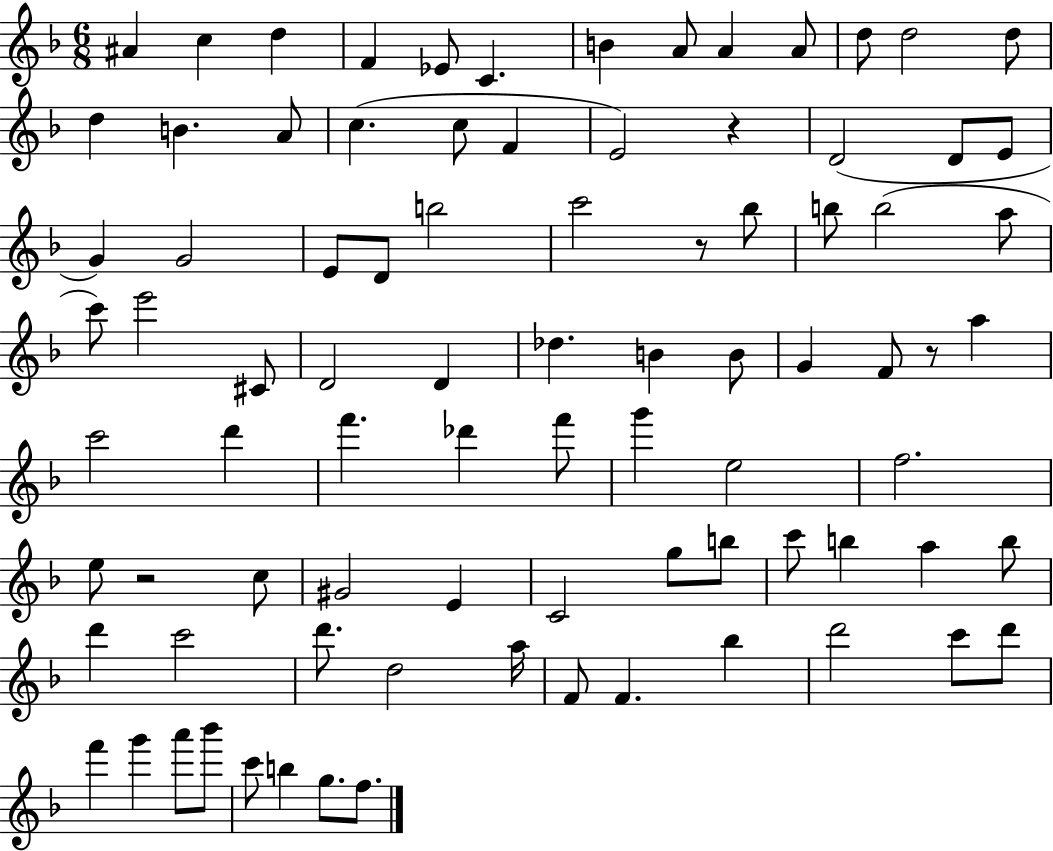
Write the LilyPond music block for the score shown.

{
  \clef treble
  \numericTimeSignature
  \time 6/8
  \key f \major
  ais'4 c''4 d''4 | f'4 ees'8 c'4. | b'4 a'8 a'4 a'8 | d''8 d''2 d''8 | \break d''4 b'4. a'8 | c''4.( c''8 f'4 | e'2) r4 | d'2( d'8 e'8 | \break g'4) g'2 | e'8 d'8 b''2 | c'''2 r8 bes''8 | b''8 b''2( a''8 | \break c'''8) e'''2 cis'8 | d'2 d'4 | des''4. b'4 b'8 | g'4 f'8 r8 a''4 | \break c'''2 d'''4 | f'''4. des'''4 f'''8 | g'''4 e''2 | f''2. | \break e''8 r2 c''8 | gis'2 e'4 | c'2 g''8 b''8 | c'''8 b''4 a''4 b''8 | \break d'''4 c'''2 | d'''8. d''2 a''16 | f'8 f'4. bes''4 | d'''2 c'''8 d'''8 | \break f'''4 g'''4 a'''8 bes'''8 | c'''8 b''4 g''8. f''8. | \bar "|."
}